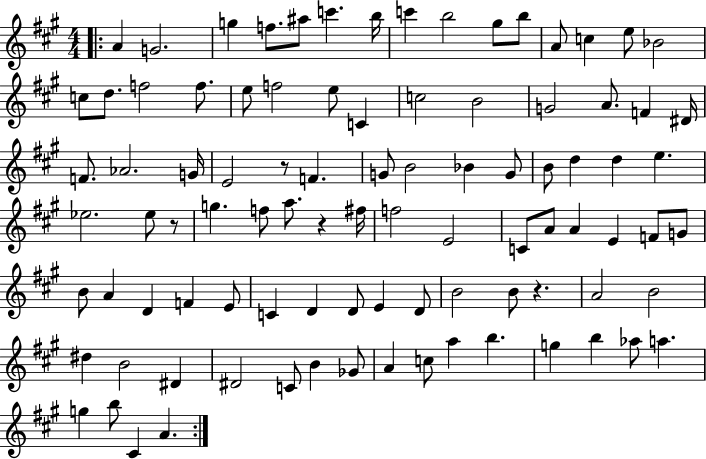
A4/q G4/h. G5/q F5/e. A#5/e C6/q. B5/s C6/q B5/h G#5/e B5/e A4/e C5/q E5/e Bb4/h C5/e D5/e. F5/h F5/e. E5/e F5/h E5/e C4/q C5/h B4/h G4/h A4/e. F4/q D#4/s F4/e. Ab4/h. G4/s E4/h R/e F4/q. G4/e B4/h Bb4/q G4/e B4/e D5/q D5/q E5/q. Eb5/h. Eb5/e R/e G5/q. F5/e A5/e. R/q F#5/s F5/h E4/h C4/e A4/e A4/q E4/q F4/e G4/e B4/e A4/q D4/q F4/q E4/e C4/q D4/q D4/e E4/q D4/e B4/h B4/e R/q. A4/h B4/h D#5/q B4/h D#4/q D#4/h C4/e B4/q Gb4/e A4/q C5/e A5/q B5/q. G5/q B5/q Ab5/e A5/q. G5/q B5/e C#4/q A4/q.